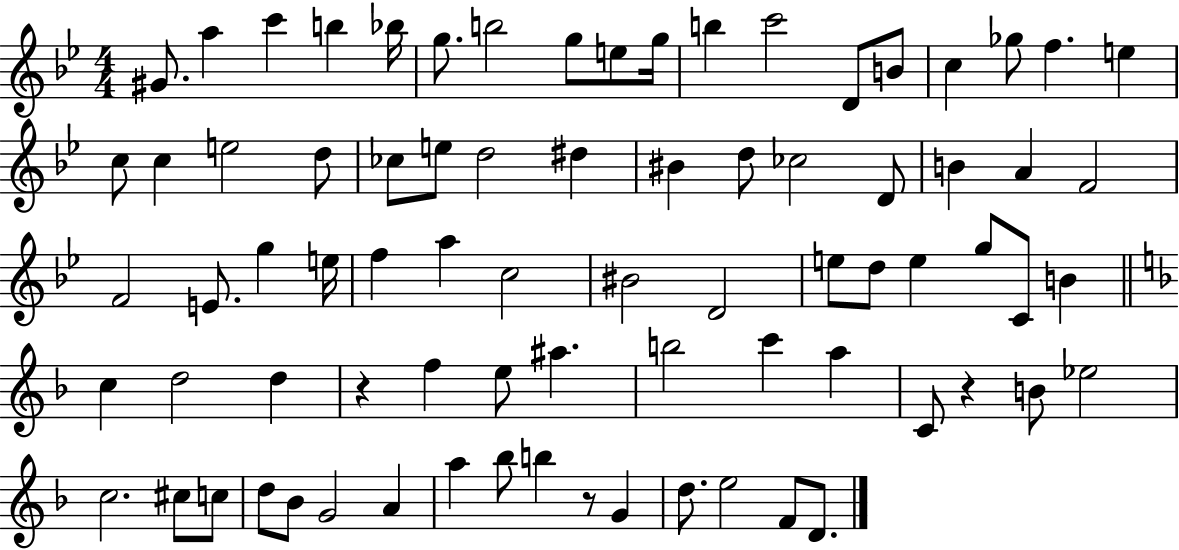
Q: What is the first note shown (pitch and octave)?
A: G#4